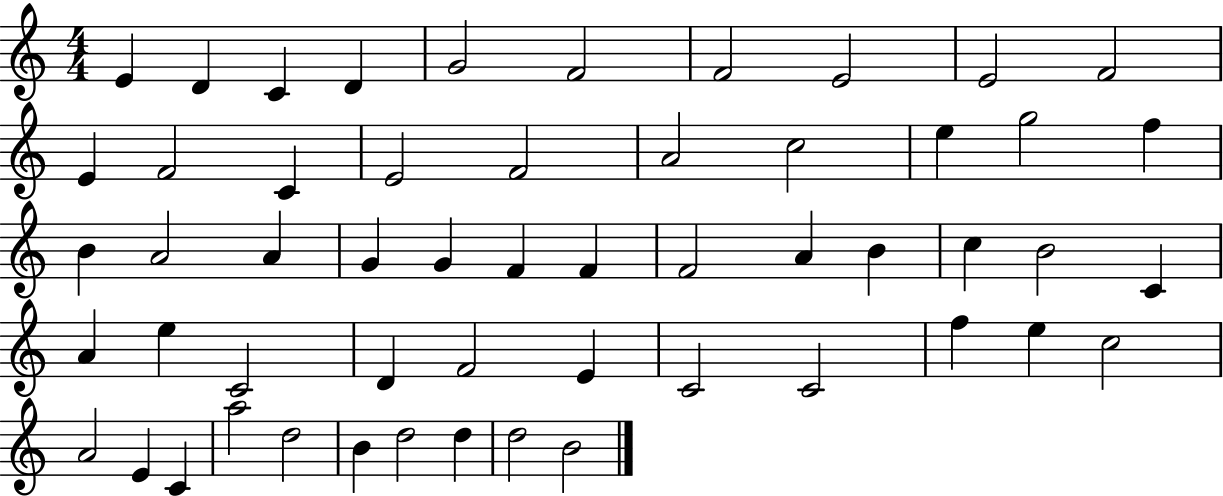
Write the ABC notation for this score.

X:1
T:
M:4/4
L:1/8
K:C
E2 D2 C2 D2 | G4 F4 | F4 E4 | E4 F4 |
E2 F4 C2 | E4 F4 | A4 c4 | e2 g4 f2 |
B2 A4 A2 | G2 G2 F2 F2 | F4 A2 B2 | c2 B4 C2 |
A2 e2 C4 | D2 F4 E2 | C4 C4 | f2 e2 c4 |
A4 E2 C2 | a4 d4 | B2 d4 d2 | d4 B4 |]